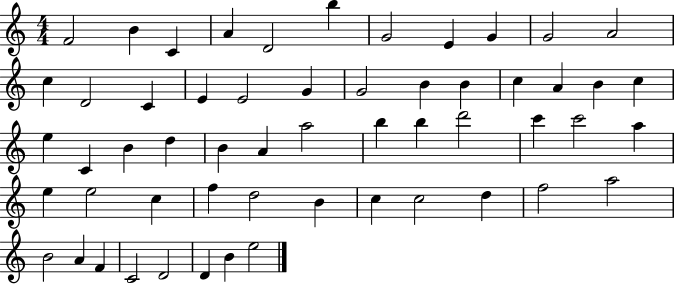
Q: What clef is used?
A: treble